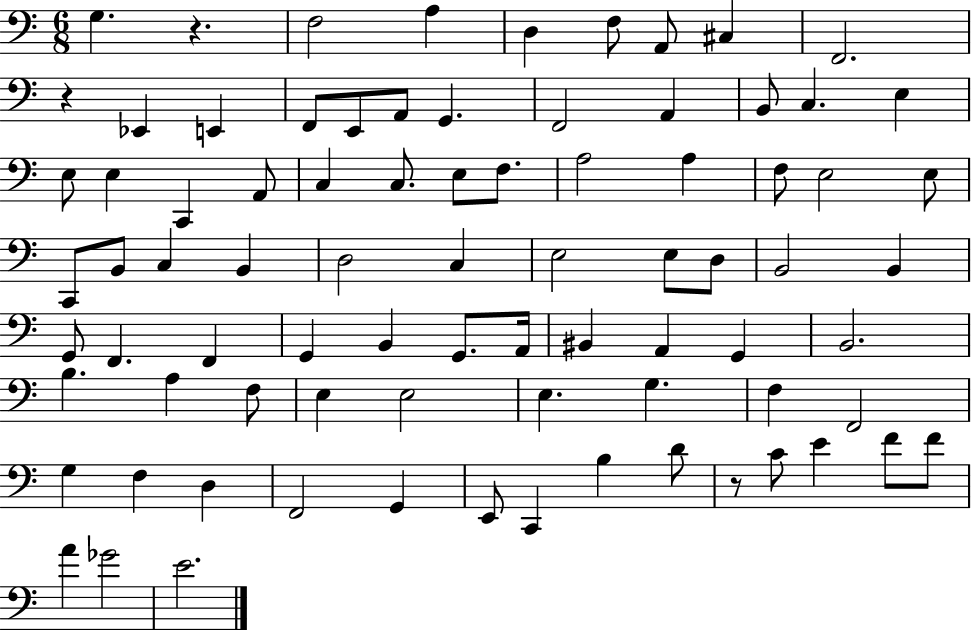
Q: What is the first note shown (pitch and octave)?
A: G3